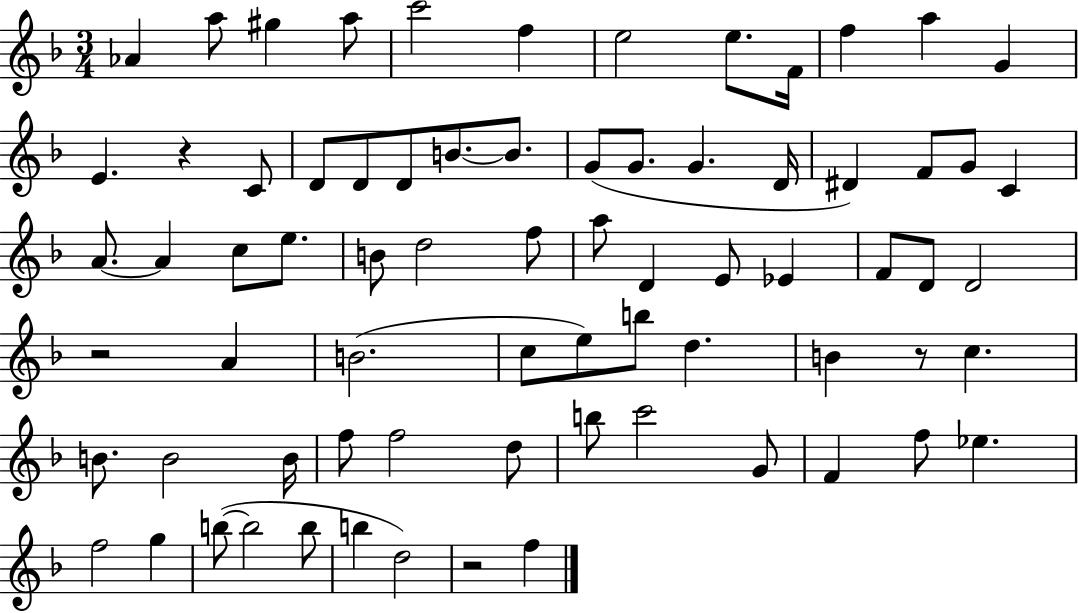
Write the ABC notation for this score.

X:1
T:
M:3/4
L:1/8
K:F
_A2 =a ^g2 =a | c'4 f2 | e4 e3/2 F/2 | f2 a2 G2 |
E3 z2 C | D D D =B3/2- =B3/2 | (G G3/2 G3 D/2 | ^D2) F G C2 |
A3/2- A2 c e3/2 | =B d4 f | a D2 E _E2 | F D D4 |
z4 A2 | (=B6 | c e) =b d3 | =B2 z c3 |
=B3/2 =B4 =B/2 | f f4 d | =b c'4 G | F2 f _e3 |
f4 g2 | (=b- =b4 =b | =b2 d4) | z4 f2 |]